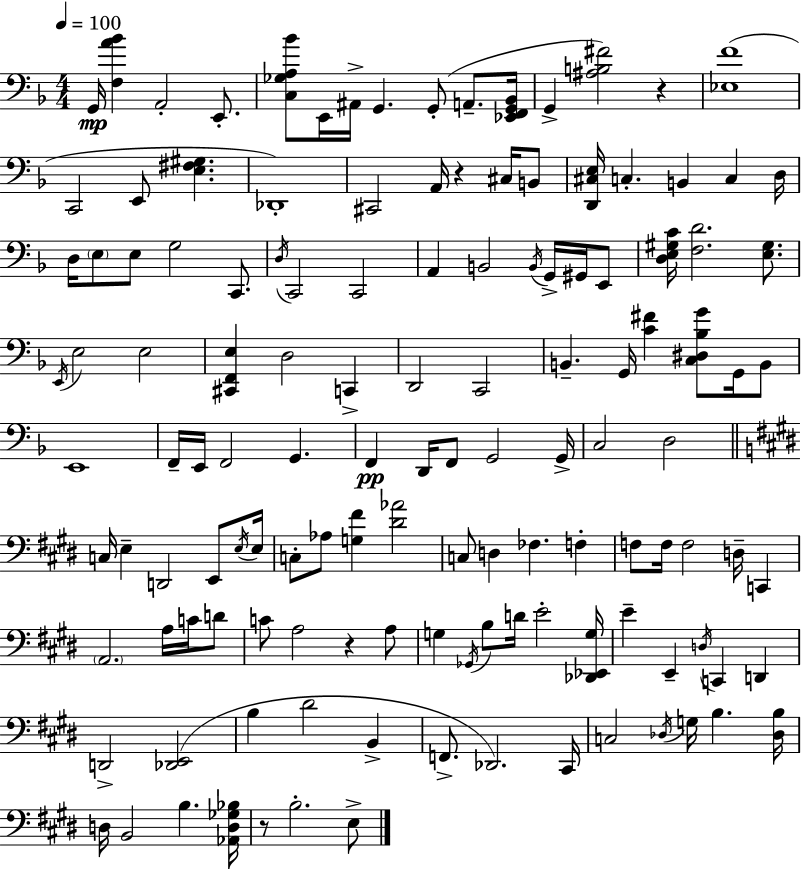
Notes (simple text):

G2/s [F3,A4,Bb4]/q A2/h E2/e. [C3,Gb3,A3,Bb4]/e E2/s A#2/s G2/q. G2/e A2/e. [Eb2,F2,G2,Bb2]/s G2/q [A#3,B3,F#4]/h R/q [Eb3,F4]/w C2/h E2/e [E3,F#3,G#3]/q. Db2/w C#2/h A2/s R/q C#3/s B2/e [D2,C#3,E3]/s C3/q. B2/q C3/q D3/s D3/s E3/e E3/e G3/h C2/e. {D3/s} C2/h C2/h A2/q B2/h {B2/s} G2/s G#2/s E2/e [D3,E3,G#3,C4]/s [F3,D4]/h. [E3,G#3]/e. {E2/s} E3/h E3/h [C#2,F2,E3]/q D3/h C2/q D2/h C2/h B2/q. G2/s [C4,F#4]/q [C3,D#3,Bb3,G4]/e G2/s B2/e E2/w F2/s E2/s F2/h G2/q. F2/q D2/s F2/e G2/h G2/s C3/h D3/h C3/s E3/q D2/h E2/e {E3/s} E3/s C3/e Ab3/e [G3,F#4]/q [D#4,Ab4]/h C3/e D3/q Fb3/q. F3/q F3/e F3/s F3/h D3/s C2/q A2/h. A3/s C4/s D4/e C4/e A3/h R/q A3/e G3/q {Gb2/s} B3/e D4/s E4/h [Db2,Eb2,G3]/s E4/q E2/q {D3/s} C2/q D2/q D2/h [Db2,E2]/h B3/q D#4/h B2/q F2/e. Db2/h. C#2/s C3/h {Db3/s} G3/s B3/q. [Db3,B3]/s D3/s B2/h B3/q. [Ab2,D3,Gb3,Bb3]/s R/e B3/h. E3/e